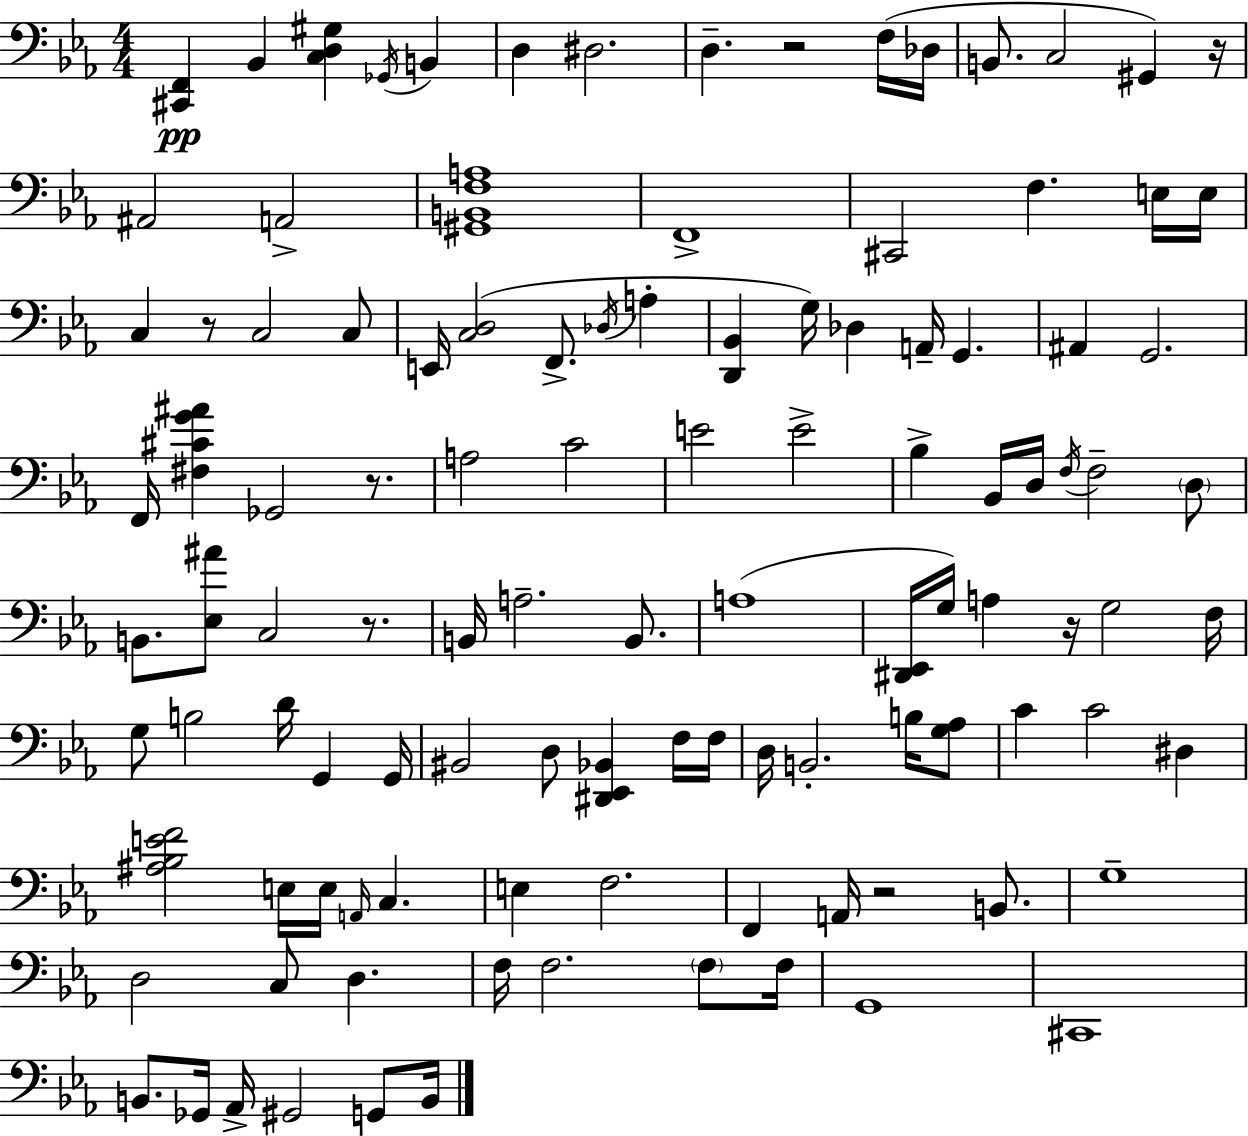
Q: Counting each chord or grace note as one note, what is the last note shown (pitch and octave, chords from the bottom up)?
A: B2